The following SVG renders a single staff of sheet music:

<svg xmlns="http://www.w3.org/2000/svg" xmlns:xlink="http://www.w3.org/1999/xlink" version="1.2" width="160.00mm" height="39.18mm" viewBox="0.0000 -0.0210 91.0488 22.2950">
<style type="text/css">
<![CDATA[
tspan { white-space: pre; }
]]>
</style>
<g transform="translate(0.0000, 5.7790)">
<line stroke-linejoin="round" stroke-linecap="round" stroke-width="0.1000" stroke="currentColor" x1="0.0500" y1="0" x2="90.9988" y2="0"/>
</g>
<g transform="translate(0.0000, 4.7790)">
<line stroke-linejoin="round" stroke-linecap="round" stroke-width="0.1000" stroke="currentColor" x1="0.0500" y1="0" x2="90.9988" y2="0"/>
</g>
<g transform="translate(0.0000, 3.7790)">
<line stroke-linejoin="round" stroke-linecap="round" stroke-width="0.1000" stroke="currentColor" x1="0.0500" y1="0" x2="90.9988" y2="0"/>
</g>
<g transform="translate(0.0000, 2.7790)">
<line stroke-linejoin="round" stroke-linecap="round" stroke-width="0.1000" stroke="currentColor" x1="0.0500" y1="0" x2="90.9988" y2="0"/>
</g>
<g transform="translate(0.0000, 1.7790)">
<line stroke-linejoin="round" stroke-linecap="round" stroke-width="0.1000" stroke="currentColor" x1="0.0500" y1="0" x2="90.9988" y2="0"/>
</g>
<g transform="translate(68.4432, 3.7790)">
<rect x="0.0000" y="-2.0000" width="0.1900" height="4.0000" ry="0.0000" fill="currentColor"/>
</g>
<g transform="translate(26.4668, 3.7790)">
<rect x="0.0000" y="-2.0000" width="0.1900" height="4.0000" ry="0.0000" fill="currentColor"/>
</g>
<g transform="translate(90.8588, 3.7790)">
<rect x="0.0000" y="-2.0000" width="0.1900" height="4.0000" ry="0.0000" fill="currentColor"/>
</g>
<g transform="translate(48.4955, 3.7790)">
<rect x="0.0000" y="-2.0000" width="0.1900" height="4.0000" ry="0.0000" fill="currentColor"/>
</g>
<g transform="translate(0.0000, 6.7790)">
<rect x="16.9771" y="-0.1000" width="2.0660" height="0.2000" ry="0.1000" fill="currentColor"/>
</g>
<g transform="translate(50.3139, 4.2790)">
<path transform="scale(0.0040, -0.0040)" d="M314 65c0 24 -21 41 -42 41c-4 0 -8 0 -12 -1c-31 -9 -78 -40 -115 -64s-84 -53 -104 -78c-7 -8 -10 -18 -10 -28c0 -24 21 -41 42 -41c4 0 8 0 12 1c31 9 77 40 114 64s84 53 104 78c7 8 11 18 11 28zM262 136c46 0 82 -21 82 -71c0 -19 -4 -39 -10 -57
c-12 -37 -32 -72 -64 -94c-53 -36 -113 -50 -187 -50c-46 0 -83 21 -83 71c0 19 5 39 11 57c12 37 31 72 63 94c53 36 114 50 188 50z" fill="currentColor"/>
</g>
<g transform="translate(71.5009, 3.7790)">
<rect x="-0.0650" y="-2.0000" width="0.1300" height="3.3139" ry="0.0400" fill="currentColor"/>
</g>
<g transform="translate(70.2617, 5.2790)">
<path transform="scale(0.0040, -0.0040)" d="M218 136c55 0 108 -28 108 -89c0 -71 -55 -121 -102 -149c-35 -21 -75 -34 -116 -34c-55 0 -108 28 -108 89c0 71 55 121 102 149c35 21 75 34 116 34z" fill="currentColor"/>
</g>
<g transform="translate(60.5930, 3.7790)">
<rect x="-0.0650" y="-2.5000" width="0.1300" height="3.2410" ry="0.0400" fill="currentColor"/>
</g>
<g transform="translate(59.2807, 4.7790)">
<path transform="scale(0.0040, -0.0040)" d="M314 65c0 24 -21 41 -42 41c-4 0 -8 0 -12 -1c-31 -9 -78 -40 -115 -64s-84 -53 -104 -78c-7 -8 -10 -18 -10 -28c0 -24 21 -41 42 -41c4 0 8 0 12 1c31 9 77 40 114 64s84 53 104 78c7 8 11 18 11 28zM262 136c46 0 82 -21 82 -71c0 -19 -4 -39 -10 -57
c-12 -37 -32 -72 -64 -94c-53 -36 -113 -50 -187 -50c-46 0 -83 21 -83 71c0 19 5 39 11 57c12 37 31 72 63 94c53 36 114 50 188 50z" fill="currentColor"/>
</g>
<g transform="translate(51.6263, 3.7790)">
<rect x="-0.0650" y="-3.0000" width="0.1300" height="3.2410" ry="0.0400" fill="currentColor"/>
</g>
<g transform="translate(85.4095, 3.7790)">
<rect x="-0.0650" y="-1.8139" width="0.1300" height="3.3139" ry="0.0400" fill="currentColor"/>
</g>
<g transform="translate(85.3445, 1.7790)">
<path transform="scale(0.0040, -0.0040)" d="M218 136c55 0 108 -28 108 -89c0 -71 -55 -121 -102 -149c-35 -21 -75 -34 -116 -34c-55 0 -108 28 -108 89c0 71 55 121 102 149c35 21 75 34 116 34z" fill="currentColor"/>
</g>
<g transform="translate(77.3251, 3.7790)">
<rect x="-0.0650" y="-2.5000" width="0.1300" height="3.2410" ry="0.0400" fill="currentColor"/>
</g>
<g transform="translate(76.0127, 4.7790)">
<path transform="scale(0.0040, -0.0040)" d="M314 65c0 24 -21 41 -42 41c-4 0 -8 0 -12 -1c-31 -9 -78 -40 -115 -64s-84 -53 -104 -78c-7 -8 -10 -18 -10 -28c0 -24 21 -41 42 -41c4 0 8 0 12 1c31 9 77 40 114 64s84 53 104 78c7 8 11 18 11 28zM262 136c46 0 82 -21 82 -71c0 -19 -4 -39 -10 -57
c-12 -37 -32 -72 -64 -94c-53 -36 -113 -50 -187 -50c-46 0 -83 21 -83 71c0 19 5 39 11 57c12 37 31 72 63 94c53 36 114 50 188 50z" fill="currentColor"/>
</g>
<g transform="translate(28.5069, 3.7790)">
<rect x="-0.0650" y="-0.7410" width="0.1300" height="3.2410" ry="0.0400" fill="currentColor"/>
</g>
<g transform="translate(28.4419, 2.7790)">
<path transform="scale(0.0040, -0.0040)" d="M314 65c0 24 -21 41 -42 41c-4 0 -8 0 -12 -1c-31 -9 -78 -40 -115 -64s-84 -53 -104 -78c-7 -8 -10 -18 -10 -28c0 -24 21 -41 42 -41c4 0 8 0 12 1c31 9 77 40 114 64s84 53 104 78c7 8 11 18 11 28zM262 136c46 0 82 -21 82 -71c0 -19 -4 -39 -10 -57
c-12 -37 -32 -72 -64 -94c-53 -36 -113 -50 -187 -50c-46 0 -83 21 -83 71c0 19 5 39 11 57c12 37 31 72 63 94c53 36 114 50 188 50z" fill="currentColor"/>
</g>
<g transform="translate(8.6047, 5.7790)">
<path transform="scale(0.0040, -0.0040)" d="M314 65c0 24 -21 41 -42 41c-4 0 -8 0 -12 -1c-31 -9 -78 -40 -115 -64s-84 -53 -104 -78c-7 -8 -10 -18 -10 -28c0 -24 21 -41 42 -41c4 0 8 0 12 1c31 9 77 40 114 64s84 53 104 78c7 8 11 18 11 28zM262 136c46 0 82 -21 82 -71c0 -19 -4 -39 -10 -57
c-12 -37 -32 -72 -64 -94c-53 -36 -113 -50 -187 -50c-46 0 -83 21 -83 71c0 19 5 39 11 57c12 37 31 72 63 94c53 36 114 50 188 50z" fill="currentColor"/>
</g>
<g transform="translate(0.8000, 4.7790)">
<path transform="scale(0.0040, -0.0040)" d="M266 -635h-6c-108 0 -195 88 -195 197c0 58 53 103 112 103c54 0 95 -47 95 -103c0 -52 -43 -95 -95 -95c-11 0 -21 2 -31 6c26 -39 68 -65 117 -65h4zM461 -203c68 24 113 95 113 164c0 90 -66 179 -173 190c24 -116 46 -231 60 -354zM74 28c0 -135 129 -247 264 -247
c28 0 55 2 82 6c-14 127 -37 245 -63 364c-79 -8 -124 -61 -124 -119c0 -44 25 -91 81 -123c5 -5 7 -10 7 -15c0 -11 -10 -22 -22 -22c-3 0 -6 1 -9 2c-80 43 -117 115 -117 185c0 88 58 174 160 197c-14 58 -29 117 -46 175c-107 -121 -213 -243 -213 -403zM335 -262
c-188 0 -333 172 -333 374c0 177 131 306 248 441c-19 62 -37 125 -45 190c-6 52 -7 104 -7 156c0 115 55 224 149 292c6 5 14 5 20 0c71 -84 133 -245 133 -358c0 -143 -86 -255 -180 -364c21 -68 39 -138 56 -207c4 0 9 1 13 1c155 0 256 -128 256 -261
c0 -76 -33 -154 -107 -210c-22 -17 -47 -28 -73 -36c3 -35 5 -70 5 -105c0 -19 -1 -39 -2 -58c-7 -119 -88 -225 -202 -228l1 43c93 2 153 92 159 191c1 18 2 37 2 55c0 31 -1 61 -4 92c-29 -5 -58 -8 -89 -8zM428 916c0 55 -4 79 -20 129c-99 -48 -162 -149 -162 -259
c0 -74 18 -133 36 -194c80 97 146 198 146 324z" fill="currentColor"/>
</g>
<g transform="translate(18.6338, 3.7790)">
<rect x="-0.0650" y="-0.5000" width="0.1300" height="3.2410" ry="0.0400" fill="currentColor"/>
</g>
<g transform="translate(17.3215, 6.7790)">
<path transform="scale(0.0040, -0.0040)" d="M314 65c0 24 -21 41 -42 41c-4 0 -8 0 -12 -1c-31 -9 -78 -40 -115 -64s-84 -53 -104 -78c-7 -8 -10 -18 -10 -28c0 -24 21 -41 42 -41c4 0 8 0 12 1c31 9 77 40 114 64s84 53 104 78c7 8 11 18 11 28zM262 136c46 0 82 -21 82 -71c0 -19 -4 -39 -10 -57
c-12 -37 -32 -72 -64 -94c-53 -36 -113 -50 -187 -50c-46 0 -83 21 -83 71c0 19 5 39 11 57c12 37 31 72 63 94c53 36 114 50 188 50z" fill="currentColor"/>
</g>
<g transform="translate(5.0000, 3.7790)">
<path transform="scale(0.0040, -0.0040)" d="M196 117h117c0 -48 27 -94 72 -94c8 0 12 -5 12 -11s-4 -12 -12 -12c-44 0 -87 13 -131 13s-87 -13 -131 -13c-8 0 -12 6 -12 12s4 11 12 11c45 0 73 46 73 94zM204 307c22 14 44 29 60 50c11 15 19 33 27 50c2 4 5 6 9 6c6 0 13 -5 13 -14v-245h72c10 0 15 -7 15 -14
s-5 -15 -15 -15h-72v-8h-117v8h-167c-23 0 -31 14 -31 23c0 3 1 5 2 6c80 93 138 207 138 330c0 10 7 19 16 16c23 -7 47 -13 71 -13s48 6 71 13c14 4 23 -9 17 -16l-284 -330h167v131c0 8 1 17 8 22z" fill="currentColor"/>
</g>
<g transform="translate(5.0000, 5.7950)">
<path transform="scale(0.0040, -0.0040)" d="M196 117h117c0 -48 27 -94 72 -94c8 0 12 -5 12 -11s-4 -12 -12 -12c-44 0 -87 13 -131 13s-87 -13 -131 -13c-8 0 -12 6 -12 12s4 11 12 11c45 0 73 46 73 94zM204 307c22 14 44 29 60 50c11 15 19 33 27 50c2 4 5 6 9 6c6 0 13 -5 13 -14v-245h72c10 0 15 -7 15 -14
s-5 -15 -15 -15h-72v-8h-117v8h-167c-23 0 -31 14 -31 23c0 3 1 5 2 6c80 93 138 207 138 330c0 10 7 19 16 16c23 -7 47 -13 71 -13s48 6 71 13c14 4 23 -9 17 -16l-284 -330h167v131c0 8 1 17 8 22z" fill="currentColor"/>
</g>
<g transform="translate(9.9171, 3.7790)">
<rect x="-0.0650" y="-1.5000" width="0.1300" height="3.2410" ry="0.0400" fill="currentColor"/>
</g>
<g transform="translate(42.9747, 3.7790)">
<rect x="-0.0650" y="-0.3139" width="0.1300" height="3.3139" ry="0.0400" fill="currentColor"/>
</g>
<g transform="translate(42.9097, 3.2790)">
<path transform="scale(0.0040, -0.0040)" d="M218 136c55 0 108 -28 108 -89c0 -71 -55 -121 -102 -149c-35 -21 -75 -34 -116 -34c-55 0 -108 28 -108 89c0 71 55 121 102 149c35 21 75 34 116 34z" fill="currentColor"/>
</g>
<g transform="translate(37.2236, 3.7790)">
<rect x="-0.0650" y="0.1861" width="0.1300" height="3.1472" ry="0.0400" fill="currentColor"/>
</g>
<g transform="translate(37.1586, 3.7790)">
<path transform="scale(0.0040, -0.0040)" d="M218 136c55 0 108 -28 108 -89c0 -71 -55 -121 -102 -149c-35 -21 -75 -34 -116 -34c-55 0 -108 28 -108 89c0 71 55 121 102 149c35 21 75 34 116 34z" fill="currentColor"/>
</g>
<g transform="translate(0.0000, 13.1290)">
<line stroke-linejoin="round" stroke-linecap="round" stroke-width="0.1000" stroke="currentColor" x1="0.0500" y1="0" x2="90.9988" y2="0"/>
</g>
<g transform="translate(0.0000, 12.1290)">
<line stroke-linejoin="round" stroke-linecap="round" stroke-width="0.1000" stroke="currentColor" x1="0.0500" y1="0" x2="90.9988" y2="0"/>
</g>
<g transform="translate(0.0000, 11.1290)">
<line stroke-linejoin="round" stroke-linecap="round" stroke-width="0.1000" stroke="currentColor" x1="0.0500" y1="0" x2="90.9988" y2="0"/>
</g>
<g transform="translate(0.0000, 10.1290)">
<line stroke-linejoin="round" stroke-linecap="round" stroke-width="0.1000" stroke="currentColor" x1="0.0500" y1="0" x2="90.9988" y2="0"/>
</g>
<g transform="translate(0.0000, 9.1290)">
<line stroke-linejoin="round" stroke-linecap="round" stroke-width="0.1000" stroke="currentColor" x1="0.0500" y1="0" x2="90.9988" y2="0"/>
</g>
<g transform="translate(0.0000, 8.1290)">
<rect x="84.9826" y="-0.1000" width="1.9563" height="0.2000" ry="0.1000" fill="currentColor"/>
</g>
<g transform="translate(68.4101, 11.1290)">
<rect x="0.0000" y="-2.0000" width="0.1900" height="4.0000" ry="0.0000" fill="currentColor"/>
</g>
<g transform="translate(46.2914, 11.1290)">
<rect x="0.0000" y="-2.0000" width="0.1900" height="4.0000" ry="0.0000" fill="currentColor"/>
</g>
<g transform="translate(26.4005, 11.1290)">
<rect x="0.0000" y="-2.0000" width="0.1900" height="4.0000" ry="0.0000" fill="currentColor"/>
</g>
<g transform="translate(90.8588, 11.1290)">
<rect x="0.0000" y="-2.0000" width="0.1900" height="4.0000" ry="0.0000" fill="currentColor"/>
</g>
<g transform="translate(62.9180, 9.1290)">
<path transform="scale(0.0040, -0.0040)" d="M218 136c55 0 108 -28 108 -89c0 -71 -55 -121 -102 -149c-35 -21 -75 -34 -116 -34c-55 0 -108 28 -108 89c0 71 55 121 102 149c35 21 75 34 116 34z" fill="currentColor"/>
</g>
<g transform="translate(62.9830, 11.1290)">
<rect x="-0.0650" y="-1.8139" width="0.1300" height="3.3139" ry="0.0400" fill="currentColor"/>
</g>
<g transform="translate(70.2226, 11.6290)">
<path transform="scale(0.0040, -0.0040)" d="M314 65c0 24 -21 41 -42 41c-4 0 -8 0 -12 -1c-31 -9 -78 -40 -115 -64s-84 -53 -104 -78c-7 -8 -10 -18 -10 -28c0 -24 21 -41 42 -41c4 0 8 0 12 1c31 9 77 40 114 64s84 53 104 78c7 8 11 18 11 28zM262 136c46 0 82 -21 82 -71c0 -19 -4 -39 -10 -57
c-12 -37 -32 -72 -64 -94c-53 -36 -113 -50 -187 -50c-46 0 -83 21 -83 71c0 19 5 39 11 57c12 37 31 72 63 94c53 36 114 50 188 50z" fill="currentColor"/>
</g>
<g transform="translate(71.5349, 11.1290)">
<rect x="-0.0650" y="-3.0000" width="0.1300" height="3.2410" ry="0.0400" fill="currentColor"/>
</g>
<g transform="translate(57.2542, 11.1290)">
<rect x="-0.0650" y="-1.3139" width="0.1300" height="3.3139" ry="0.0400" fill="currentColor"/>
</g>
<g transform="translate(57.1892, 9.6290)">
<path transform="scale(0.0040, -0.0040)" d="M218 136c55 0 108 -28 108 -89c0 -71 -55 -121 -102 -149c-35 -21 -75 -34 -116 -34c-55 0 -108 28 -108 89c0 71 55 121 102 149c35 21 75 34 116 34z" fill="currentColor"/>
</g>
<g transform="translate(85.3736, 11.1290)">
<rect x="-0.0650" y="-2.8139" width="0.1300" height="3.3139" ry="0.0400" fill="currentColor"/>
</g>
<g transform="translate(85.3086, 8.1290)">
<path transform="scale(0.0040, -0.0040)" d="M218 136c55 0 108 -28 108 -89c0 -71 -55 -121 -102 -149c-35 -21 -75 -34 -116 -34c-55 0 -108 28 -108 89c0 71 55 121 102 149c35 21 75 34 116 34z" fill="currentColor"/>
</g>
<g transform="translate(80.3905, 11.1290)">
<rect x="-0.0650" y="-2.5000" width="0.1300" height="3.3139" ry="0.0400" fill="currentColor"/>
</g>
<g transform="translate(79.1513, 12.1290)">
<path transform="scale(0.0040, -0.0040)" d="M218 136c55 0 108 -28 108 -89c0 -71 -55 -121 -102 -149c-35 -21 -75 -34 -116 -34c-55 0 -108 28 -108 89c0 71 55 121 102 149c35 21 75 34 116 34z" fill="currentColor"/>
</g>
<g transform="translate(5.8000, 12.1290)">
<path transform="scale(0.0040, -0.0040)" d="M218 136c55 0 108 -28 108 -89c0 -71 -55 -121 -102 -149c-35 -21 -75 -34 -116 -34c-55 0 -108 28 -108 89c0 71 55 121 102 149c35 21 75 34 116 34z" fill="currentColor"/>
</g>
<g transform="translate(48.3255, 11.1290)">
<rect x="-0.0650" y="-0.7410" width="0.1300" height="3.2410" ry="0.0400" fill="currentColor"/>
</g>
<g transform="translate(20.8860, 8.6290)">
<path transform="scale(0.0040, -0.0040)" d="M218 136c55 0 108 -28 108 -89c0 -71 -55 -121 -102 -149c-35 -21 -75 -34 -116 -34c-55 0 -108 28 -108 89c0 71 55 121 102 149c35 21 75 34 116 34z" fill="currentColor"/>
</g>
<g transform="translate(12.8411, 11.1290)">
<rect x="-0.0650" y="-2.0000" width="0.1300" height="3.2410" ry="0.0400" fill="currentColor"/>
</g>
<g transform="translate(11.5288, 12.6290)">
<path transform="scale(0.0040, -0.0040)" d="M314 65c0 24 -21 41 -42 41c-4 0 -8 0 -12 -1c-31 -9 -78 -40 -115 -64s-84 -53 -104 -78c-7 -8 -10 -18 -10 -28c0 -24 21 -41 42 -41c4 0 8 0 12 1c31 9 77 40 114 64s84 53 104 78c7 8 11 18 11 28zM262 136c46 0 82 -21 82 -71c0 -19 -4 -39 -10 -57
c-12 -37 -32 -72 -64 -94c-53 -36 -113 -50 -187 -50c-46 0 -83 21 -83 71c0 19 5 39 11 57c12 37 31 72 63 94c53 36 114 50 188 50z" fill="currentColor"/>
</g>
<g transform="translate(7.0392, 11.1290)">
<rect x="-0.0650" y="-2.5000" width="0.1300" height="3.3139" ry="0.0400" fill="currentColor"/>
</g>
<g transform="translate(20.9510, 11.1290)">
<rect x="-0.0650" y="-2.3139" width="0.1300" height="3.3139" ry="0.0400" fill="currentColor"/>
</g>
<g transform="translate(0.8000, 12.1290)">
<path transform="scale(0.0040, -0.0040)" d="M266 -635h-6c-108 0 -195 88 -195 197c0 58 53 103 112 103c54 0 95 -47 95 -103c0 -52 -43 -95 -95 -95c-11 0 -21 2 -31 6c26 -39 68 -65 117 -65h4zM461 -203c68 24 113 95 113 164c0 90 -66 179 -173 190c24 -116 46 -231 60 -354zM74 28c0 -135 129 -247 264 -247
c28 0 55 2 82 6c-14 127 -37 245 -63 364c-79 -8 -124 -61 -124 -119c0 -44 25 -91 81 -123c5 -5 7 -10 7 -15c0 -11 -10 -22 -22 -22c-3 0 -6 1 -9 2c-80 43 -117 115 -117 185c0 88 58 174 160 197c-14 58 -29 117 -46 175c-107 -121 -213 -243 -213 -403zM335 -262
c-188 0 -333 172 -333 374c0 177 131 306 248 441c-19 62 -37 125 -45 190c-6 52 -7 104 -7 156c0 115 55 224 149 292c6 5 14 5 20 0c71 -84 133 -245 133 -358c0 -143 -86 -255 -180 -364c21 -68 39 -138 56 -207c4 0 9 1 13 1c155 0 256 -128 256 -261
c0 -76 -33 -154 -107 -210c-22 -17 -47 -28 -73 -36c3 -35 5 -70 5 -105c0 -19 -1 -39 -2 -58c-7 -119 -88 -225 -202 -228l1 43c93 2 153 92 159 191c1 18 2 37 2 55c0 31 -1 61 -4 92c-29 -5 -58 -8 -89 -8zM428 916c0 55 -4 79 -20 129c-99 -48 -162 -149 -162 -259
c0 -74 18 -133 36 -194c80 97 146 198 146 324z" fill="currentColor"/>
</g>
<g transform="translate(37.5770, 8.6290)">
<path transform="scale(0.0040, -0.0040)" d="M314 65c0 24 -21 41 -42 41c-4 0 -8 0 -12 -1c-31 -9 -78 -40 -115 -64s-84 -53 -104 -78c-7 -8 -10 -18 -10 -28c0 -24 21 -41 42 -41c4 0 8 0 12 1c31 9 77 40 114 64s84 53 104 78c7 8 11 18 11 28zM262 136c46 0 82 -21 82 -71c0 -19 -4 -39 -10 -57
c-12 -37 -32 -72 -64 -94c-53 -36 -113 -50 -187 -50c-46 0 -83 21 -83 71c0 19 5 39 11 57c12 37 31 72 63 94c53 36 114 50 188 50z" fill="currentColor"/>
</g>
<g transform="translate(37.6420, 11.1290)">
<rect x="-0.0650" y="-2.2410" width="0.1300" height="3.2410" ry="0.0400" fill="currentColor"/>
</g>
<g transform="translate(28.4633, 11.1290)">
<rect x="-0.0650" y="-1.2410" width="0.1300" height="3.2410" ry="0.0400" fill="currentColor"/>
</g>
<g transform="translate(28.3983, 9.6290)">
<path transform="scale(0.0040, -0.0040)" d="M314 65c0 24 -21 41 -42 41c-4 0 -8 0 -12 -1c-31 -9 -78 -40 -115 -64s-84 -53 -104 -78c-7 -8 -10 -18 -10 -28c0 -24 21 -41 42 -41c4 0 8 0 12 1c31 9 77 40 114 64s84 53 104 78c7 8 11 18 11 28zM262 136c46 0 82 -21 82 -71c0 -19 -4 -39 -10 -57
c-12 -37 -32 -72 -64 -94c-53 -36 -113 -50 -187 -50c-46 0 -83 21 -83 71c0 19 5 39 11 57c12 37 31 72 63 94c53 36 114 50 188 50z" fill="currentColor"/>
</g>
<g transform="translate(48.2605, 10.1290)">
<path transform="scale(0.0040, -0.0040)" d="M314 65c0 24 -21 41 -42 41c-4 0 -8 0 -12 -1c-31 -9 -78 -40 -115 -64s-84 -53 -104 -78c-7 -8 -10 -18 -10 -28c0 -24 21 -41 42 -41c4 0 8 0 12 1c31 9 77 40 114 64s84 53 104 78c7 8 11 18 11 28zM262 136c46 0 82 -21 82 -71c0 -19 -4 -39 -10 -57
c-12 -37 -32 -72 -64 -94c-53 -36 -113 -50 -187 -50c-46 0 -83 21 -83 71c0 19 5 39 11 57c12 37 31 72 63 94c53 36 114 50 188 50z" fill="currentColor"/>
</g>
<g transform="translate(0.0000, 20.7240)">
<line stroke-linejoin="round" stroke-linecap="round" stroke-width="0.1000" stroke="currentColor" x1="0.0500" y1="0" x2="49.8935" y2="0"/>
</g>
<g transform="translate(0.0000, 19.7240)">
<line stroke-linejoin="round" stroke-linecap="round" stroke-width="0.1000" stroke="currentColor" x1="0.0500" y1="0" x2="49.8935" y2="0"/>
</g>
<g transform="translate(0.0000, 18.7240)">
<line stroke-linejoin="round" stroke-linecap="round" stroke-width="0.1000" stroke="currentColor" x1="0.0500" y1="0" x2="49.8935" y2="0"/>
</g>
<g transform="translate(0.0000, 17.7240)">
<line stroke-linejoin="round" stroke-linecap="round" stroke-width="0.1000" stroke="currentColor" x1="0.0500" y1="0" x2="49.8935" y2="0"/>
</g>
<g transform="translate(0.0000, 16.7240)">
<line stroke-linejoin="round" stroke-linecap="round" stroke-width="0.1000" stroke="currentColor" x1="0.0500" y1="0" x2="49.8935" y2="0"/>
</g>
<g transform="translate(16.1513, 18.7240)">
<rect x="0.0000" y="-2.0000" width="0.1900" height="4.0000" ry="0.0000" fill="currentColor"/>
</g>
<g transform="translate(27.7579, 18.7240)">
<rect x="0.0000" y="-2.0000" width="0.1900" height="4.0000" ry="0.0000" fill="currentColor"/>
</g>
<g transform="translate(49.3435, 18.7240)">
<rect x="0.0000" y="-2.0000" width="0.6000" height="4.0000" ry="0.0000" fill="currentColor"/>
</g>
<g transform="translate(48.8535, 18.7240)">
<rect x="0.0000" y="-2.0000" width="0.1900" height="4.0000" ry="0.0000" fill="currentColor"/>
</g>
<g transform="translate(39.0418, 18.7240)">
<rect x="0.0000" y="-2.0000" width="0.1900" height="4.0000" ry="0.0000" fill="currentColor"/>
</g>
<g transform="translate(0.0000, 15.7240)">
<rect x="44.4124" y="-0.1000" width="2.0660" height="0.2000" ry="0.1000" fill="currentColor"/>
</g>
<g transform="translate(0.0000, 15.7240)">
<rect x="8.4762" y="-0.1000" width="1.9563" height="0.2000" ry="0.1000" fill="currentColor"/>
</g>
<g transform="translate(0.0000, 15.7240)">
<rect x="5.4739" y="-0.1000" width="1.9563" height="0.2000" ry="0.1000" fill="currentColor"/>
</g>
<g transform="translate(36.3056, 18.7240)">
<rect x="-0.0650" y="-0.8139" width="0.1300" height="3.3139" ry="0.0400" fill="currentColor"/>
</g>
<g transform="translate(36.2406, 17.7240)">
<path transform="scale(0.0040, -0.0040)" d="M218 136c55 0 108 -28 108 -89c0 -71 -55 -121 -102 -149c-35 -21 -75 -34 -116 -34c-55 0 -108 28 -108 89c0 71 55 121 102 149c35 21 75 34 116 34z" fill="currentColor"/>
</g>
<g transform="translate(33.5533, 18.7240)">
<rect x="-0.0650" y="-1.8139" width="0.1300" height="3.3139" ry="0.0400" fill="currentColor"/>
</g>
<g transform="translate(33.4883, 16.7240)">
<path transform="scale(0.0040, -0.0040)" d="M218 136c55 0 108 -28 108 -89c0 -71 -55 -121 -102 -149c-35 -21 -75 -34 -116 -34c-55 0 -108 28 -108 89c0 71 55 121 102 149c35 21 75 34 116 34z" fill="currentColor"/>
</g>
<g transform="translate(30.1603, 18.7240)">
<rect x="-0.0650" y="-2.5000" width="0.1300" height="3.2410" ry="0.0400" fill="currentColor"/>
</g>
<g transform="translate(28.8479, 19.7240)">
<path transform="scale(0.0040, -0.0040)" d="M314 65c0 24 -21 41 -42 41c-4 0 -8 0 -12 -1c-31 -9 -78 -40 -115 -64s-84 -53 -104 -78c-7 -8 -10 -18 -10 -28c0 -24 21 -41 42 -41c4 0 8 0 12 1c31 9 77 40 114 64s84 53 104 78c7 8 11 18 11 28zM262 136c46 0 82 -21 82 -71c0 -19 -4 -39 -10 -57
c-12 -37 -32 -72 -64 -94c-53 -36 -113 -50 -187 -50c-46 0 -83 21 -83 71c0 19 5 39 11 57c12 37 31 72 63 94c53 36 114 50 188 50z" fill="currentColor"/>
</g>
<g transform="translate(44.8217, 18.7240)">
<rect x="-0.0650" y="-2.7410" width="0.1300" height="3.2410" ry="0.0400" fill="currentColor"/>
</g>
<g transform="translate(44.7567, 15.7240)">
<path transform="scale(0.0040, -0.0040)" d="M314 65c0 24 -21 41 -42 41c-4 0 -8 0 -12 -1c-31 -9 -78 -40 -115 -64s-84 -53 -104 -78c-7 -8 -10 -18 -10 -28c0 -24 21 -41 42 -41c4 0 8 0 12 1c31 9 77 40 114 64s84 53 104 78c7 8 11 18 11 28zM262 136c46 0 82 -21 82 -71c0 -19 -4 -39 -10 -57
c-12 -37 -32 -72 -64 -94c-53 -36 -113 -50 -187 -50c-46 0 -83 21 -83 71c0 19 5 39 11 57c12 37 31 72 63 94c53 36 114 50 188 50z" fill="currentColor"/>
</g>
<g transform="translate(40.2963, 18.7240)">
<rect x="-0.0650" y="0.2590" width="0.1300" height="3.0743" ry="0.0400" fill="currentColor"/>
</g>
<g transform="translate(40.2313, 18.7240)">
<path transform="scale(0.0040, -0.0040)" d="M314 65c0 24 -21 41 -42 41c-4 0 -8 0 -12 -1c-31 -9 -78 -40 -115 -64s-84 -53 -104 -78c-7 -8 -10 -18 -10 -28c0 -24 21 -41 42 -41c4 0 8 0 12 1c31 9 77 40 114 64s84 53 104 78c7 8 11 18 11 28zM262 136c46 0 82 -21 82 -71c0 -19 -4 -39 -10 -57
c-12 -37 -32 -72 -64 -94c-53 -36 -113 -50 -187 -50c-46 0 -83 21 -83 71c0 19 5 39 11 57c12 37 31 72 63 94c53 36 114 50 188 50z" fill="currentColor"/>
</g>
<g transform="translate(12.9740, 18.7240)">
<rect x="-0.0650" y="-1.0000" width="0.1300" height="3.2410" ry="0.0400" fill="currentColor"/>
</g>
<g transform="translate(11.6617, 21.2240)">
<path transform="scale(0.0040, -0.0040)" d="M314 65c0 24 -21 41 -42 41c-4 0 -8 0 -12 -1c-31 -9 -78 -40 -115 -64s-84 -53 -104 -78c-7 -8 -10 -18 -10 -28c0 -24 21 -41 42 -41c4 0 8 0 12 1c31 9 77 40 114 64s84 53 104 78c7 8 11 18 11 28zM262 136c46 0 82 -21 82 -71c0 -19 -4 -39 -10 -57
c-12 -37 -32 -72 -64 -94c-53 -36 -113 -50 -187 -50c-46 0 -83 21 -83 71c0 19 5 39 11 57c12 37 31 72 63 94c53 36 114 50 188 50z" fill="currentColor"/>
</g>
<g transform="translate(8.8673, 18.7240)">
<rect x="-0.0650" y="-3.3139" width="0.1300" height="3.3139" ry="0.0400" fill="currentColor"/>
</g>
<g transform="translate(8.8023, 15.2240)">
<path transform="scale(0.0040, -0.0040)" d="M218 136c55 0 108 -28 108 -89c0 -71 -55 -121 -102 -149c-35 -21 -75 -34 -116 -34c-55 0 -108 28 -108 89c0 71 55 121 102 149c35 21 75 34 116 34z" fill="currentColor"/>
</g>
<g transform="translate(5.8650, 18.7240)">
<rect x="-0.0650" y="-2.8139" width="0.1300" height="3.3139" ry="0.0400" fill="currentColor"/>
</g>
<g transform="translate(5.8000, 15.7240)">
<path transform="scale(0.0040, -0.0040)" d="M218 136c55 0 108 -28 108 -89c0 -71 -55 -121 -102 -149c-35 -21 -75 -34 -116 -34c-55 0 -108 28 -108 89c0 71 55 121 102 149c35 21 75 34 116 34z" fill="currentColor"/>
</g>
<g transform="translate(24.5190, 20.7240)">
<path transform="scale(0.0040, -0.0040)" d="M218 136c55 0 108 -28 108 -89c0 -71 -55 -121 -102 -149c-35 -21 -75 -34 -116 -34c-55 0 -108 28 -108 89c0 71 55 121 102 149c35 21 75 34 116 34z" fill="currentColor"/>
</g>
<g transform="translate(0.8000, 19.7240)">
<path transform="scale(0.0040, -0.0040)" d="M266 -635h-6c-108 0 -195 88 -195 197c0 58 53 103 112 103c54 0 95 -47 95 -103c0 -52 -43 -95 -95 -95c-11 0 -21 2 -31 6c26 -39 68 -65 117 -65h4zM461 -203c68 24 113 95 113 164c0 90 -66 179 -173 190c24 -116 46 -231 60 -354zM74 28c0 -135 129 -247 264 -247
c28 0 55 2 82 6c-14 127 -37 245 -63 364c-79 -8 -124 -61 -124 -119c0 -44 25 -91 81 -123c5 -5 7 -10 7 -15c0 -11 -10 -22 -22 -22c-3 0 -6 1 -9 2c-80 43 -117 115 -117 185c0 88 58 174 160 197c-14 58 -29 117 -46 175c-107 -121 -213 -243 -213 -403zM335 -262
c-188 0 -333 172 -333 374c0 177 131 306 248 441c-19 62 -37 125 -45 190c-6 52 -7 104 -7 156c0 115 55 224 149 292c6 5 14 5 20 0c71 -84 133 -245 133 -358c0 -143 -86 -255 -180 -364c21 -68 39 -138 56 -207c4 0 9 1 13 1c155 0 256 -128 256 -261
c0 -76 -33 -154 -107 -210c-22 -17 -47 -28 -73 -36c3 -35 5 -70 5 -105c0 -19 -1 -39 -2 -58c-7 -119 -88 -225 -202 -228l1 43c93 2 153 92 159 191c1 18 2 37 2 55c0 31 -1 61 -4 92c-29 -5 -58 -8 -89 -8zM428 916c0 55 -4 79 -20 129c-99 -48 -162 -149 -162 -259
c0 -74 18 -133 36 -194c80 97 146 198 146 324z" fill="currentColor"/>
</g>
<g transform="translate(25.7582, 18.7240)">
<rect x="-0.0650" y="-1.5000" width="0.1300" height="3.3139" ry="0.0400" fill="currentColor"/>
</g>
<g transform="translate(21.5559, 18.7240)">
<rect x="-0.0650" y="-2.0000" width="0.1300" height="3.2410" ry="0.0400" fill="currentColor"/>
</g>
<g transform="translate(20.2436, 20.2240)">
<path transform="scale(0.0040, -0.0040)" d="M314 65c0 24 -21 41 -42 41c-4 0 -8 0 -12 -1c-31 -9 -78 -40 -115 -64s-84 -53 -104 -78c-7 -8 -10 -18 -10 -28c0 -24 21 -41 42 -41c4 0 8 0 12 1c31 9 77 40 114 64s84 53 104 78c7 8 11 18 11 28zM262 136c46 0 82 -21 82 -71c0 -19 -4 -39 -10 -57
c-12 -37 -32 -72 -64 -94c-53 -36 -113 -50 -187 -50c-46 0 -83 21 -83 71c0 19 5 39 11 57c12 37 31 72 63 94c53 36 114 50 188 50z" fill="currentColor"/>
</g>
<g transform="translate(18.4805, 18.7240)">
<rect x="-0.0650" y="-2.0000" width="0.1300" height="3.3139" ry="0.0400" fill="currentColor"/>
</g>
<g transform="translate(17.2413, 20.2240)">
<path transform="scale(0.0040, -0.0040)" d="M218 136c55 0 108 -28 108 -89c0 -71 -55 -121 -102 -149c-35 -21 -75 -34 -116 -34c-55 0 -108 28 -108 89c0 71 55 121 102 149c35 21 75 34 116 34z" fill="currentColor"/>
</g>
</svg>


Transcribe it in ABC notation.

X:1
T:
M:4/4
L:1/8
K:C
E4 C4 | d4 B2 c2 | A4 G4 | F2 G4 f2 |
G2 F4 g2 | e4 g4 | d4 e2 f2 | A4 G2 a2 |
a2 b2 D4 | F2 F4 E2 | G4 f2 d2 | B4 a4 |]